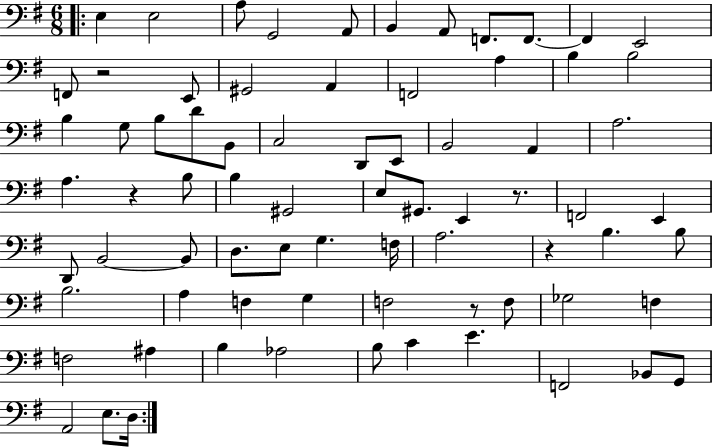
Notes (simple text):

E3/q E3/h A3/e G2/h A2/e B2/q A2/e F2/e. F2/e. F2/q E2/h F2/e R/h E2/e G#2/h A2/q F2/h A3/q B3/q B3/h B3/q G3/e B3/e D4/e B2/e C3/h D2/e E2/e B2/h A2/q A3/h. A3/q. R/q B3/e B3/q G#2/h E3/e G#2/e. E2/q R/e. F2/h E2/q D2/e B2/h B2/e D3/e. E3/e G3/q. F3/s A3/h. R/q B3/q. B3/e B3/h. A3/q F3/q G3/q F3/h R/e F3/e Gb3/h F3/q F3/h A#3/q B3/q Ab3/h B3/e C4/q E4/q. F2/h Bb2/e G2/e A2/h E3/e. D3/s